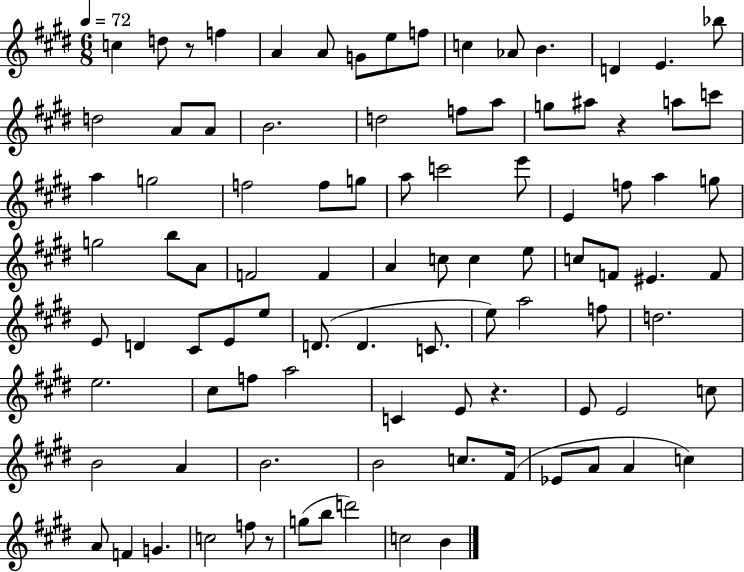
{
  \clef treble
  \numericTimeSignature
  \time 6/8
  \key e \major
  \tempo 4 = 72
  c''4 d''8 r8 f''4 | a'4 a'8 g'8 e''8 f''8 | c''4 aes'8 b'4. | d'4 e'4. bes''8 | \break d''2 a'8 a'8 | b'2. | d''2 f''8 a''8 | g''8 ais''8 r4 a''8 c'''8 | \break a''4 g''2 | f''2 f''8 g''8 | a''8 c'''2 e'''8 | e'4 f''8 a''4 g''8 | \break g''2 b''8 a'8 | f'2 f'4 | a'4 c''8 c''4 e''8 | c''8 f'8 eis'4. f'8 | \break e'8 d'4 cis'8 e'8 e''8 | d'8.( d'4. c'8. | e''8) a''2 f''8 | d''2. | \break e''2. | cis''8 f''8 a''2 | c'4 e'8 r4. | e'8 e'2 c''8 | \break b'2 a'4 | b'2. | b'2 c''8. fis'16( | ees'8 a'8 a'4 c''4) | \break a'8 f'4 g'4. | c''2 f''8 r8 | g''8( b''8 d'''2) | c''2 b'4 | \break \bar "|."
}